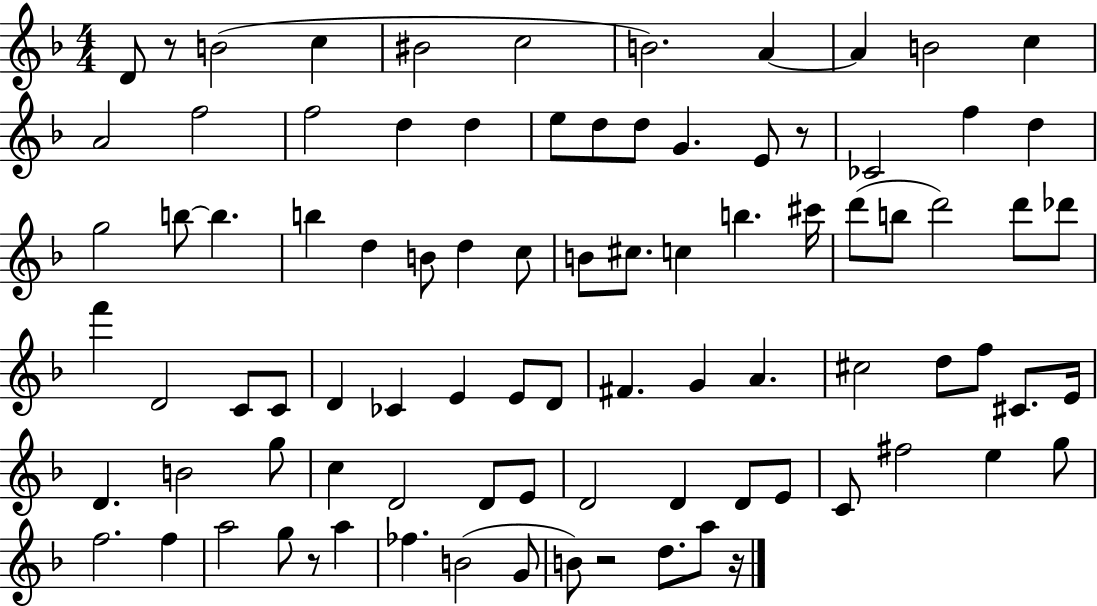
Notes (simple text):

D4/e R/e B4/h C5/q B#4/h C5/h B4/h. A4/q A4/q B4/h C5/q A4/h F5/h F5/h D5/q D5/q E5/e D5/e D5/e G4/q. E4/e R/e Cb4/h F5/q D5/q G5/h B5/e B5/q. B5/q D5/q B4/e D5/q C5/e B4/e C#5/e. C5/q B5/q. C#6/s D6/e B5/e D6/h D6/e Db6/e F6/q D4/h C4/e C4/e D4/q Cb4/q E4/q E4/e D4/e F#4/q. G4/q A4/q. C#5/h D5/e F5/e C#4/e. E4/s D4/q. B4/h G5/e C5/q D4/h D4/e E4/e D4/h D4/q D4/e E4/e C4/e F#5/h E5/q G5/e F5/h. F5/q A5/h G5/e R/e A5/q Fb5/q. B4/h G4/e B4/e R/h D5/e. A5/e R/s